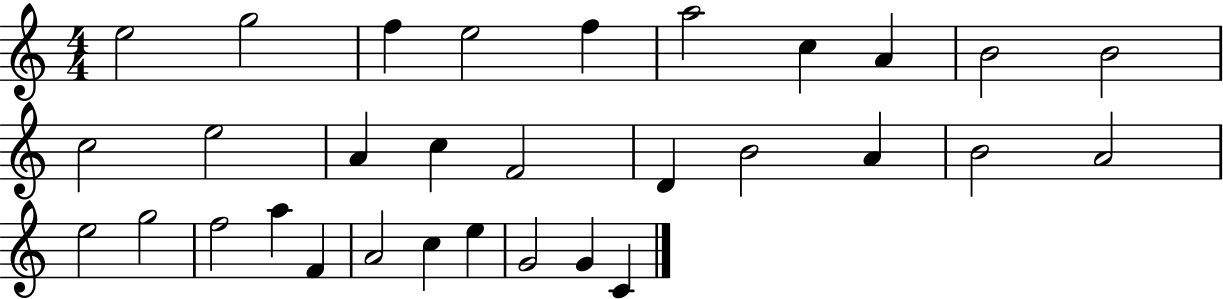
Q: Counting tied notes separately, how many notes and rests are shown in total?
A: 31